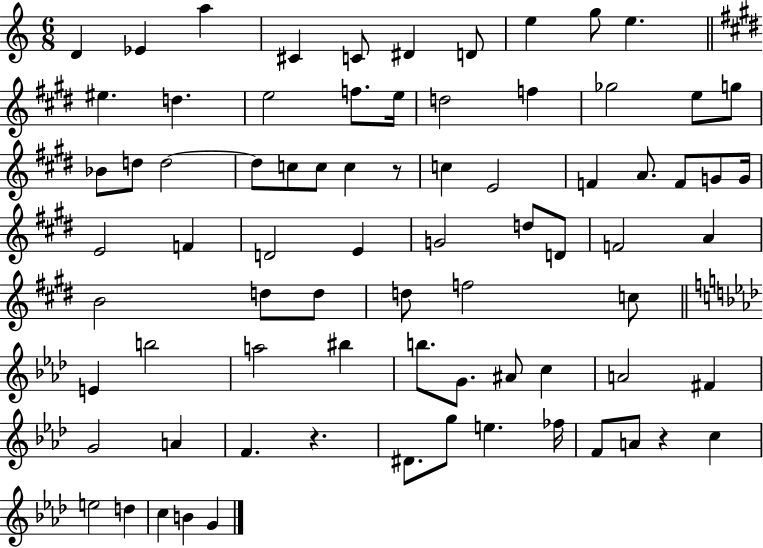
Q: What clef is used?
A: treble